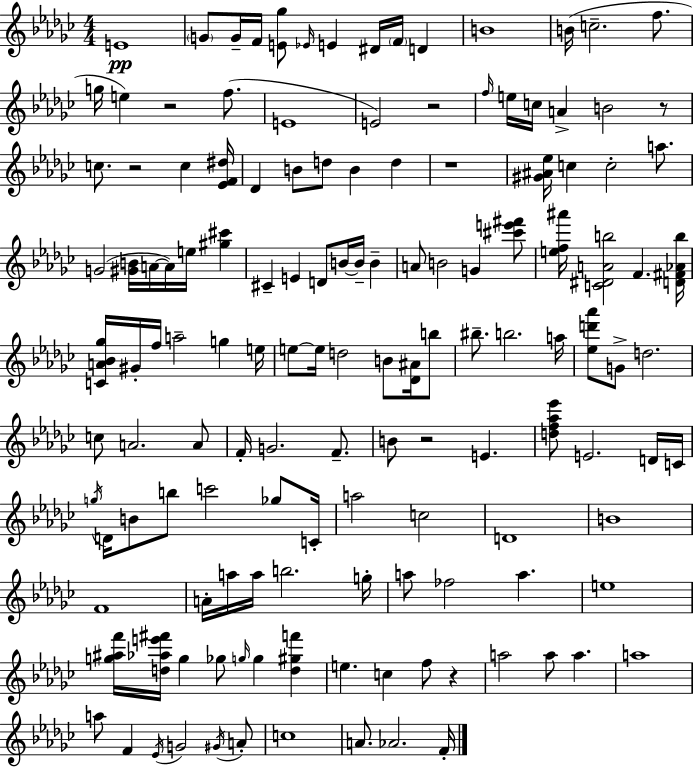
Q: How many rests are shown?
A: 7